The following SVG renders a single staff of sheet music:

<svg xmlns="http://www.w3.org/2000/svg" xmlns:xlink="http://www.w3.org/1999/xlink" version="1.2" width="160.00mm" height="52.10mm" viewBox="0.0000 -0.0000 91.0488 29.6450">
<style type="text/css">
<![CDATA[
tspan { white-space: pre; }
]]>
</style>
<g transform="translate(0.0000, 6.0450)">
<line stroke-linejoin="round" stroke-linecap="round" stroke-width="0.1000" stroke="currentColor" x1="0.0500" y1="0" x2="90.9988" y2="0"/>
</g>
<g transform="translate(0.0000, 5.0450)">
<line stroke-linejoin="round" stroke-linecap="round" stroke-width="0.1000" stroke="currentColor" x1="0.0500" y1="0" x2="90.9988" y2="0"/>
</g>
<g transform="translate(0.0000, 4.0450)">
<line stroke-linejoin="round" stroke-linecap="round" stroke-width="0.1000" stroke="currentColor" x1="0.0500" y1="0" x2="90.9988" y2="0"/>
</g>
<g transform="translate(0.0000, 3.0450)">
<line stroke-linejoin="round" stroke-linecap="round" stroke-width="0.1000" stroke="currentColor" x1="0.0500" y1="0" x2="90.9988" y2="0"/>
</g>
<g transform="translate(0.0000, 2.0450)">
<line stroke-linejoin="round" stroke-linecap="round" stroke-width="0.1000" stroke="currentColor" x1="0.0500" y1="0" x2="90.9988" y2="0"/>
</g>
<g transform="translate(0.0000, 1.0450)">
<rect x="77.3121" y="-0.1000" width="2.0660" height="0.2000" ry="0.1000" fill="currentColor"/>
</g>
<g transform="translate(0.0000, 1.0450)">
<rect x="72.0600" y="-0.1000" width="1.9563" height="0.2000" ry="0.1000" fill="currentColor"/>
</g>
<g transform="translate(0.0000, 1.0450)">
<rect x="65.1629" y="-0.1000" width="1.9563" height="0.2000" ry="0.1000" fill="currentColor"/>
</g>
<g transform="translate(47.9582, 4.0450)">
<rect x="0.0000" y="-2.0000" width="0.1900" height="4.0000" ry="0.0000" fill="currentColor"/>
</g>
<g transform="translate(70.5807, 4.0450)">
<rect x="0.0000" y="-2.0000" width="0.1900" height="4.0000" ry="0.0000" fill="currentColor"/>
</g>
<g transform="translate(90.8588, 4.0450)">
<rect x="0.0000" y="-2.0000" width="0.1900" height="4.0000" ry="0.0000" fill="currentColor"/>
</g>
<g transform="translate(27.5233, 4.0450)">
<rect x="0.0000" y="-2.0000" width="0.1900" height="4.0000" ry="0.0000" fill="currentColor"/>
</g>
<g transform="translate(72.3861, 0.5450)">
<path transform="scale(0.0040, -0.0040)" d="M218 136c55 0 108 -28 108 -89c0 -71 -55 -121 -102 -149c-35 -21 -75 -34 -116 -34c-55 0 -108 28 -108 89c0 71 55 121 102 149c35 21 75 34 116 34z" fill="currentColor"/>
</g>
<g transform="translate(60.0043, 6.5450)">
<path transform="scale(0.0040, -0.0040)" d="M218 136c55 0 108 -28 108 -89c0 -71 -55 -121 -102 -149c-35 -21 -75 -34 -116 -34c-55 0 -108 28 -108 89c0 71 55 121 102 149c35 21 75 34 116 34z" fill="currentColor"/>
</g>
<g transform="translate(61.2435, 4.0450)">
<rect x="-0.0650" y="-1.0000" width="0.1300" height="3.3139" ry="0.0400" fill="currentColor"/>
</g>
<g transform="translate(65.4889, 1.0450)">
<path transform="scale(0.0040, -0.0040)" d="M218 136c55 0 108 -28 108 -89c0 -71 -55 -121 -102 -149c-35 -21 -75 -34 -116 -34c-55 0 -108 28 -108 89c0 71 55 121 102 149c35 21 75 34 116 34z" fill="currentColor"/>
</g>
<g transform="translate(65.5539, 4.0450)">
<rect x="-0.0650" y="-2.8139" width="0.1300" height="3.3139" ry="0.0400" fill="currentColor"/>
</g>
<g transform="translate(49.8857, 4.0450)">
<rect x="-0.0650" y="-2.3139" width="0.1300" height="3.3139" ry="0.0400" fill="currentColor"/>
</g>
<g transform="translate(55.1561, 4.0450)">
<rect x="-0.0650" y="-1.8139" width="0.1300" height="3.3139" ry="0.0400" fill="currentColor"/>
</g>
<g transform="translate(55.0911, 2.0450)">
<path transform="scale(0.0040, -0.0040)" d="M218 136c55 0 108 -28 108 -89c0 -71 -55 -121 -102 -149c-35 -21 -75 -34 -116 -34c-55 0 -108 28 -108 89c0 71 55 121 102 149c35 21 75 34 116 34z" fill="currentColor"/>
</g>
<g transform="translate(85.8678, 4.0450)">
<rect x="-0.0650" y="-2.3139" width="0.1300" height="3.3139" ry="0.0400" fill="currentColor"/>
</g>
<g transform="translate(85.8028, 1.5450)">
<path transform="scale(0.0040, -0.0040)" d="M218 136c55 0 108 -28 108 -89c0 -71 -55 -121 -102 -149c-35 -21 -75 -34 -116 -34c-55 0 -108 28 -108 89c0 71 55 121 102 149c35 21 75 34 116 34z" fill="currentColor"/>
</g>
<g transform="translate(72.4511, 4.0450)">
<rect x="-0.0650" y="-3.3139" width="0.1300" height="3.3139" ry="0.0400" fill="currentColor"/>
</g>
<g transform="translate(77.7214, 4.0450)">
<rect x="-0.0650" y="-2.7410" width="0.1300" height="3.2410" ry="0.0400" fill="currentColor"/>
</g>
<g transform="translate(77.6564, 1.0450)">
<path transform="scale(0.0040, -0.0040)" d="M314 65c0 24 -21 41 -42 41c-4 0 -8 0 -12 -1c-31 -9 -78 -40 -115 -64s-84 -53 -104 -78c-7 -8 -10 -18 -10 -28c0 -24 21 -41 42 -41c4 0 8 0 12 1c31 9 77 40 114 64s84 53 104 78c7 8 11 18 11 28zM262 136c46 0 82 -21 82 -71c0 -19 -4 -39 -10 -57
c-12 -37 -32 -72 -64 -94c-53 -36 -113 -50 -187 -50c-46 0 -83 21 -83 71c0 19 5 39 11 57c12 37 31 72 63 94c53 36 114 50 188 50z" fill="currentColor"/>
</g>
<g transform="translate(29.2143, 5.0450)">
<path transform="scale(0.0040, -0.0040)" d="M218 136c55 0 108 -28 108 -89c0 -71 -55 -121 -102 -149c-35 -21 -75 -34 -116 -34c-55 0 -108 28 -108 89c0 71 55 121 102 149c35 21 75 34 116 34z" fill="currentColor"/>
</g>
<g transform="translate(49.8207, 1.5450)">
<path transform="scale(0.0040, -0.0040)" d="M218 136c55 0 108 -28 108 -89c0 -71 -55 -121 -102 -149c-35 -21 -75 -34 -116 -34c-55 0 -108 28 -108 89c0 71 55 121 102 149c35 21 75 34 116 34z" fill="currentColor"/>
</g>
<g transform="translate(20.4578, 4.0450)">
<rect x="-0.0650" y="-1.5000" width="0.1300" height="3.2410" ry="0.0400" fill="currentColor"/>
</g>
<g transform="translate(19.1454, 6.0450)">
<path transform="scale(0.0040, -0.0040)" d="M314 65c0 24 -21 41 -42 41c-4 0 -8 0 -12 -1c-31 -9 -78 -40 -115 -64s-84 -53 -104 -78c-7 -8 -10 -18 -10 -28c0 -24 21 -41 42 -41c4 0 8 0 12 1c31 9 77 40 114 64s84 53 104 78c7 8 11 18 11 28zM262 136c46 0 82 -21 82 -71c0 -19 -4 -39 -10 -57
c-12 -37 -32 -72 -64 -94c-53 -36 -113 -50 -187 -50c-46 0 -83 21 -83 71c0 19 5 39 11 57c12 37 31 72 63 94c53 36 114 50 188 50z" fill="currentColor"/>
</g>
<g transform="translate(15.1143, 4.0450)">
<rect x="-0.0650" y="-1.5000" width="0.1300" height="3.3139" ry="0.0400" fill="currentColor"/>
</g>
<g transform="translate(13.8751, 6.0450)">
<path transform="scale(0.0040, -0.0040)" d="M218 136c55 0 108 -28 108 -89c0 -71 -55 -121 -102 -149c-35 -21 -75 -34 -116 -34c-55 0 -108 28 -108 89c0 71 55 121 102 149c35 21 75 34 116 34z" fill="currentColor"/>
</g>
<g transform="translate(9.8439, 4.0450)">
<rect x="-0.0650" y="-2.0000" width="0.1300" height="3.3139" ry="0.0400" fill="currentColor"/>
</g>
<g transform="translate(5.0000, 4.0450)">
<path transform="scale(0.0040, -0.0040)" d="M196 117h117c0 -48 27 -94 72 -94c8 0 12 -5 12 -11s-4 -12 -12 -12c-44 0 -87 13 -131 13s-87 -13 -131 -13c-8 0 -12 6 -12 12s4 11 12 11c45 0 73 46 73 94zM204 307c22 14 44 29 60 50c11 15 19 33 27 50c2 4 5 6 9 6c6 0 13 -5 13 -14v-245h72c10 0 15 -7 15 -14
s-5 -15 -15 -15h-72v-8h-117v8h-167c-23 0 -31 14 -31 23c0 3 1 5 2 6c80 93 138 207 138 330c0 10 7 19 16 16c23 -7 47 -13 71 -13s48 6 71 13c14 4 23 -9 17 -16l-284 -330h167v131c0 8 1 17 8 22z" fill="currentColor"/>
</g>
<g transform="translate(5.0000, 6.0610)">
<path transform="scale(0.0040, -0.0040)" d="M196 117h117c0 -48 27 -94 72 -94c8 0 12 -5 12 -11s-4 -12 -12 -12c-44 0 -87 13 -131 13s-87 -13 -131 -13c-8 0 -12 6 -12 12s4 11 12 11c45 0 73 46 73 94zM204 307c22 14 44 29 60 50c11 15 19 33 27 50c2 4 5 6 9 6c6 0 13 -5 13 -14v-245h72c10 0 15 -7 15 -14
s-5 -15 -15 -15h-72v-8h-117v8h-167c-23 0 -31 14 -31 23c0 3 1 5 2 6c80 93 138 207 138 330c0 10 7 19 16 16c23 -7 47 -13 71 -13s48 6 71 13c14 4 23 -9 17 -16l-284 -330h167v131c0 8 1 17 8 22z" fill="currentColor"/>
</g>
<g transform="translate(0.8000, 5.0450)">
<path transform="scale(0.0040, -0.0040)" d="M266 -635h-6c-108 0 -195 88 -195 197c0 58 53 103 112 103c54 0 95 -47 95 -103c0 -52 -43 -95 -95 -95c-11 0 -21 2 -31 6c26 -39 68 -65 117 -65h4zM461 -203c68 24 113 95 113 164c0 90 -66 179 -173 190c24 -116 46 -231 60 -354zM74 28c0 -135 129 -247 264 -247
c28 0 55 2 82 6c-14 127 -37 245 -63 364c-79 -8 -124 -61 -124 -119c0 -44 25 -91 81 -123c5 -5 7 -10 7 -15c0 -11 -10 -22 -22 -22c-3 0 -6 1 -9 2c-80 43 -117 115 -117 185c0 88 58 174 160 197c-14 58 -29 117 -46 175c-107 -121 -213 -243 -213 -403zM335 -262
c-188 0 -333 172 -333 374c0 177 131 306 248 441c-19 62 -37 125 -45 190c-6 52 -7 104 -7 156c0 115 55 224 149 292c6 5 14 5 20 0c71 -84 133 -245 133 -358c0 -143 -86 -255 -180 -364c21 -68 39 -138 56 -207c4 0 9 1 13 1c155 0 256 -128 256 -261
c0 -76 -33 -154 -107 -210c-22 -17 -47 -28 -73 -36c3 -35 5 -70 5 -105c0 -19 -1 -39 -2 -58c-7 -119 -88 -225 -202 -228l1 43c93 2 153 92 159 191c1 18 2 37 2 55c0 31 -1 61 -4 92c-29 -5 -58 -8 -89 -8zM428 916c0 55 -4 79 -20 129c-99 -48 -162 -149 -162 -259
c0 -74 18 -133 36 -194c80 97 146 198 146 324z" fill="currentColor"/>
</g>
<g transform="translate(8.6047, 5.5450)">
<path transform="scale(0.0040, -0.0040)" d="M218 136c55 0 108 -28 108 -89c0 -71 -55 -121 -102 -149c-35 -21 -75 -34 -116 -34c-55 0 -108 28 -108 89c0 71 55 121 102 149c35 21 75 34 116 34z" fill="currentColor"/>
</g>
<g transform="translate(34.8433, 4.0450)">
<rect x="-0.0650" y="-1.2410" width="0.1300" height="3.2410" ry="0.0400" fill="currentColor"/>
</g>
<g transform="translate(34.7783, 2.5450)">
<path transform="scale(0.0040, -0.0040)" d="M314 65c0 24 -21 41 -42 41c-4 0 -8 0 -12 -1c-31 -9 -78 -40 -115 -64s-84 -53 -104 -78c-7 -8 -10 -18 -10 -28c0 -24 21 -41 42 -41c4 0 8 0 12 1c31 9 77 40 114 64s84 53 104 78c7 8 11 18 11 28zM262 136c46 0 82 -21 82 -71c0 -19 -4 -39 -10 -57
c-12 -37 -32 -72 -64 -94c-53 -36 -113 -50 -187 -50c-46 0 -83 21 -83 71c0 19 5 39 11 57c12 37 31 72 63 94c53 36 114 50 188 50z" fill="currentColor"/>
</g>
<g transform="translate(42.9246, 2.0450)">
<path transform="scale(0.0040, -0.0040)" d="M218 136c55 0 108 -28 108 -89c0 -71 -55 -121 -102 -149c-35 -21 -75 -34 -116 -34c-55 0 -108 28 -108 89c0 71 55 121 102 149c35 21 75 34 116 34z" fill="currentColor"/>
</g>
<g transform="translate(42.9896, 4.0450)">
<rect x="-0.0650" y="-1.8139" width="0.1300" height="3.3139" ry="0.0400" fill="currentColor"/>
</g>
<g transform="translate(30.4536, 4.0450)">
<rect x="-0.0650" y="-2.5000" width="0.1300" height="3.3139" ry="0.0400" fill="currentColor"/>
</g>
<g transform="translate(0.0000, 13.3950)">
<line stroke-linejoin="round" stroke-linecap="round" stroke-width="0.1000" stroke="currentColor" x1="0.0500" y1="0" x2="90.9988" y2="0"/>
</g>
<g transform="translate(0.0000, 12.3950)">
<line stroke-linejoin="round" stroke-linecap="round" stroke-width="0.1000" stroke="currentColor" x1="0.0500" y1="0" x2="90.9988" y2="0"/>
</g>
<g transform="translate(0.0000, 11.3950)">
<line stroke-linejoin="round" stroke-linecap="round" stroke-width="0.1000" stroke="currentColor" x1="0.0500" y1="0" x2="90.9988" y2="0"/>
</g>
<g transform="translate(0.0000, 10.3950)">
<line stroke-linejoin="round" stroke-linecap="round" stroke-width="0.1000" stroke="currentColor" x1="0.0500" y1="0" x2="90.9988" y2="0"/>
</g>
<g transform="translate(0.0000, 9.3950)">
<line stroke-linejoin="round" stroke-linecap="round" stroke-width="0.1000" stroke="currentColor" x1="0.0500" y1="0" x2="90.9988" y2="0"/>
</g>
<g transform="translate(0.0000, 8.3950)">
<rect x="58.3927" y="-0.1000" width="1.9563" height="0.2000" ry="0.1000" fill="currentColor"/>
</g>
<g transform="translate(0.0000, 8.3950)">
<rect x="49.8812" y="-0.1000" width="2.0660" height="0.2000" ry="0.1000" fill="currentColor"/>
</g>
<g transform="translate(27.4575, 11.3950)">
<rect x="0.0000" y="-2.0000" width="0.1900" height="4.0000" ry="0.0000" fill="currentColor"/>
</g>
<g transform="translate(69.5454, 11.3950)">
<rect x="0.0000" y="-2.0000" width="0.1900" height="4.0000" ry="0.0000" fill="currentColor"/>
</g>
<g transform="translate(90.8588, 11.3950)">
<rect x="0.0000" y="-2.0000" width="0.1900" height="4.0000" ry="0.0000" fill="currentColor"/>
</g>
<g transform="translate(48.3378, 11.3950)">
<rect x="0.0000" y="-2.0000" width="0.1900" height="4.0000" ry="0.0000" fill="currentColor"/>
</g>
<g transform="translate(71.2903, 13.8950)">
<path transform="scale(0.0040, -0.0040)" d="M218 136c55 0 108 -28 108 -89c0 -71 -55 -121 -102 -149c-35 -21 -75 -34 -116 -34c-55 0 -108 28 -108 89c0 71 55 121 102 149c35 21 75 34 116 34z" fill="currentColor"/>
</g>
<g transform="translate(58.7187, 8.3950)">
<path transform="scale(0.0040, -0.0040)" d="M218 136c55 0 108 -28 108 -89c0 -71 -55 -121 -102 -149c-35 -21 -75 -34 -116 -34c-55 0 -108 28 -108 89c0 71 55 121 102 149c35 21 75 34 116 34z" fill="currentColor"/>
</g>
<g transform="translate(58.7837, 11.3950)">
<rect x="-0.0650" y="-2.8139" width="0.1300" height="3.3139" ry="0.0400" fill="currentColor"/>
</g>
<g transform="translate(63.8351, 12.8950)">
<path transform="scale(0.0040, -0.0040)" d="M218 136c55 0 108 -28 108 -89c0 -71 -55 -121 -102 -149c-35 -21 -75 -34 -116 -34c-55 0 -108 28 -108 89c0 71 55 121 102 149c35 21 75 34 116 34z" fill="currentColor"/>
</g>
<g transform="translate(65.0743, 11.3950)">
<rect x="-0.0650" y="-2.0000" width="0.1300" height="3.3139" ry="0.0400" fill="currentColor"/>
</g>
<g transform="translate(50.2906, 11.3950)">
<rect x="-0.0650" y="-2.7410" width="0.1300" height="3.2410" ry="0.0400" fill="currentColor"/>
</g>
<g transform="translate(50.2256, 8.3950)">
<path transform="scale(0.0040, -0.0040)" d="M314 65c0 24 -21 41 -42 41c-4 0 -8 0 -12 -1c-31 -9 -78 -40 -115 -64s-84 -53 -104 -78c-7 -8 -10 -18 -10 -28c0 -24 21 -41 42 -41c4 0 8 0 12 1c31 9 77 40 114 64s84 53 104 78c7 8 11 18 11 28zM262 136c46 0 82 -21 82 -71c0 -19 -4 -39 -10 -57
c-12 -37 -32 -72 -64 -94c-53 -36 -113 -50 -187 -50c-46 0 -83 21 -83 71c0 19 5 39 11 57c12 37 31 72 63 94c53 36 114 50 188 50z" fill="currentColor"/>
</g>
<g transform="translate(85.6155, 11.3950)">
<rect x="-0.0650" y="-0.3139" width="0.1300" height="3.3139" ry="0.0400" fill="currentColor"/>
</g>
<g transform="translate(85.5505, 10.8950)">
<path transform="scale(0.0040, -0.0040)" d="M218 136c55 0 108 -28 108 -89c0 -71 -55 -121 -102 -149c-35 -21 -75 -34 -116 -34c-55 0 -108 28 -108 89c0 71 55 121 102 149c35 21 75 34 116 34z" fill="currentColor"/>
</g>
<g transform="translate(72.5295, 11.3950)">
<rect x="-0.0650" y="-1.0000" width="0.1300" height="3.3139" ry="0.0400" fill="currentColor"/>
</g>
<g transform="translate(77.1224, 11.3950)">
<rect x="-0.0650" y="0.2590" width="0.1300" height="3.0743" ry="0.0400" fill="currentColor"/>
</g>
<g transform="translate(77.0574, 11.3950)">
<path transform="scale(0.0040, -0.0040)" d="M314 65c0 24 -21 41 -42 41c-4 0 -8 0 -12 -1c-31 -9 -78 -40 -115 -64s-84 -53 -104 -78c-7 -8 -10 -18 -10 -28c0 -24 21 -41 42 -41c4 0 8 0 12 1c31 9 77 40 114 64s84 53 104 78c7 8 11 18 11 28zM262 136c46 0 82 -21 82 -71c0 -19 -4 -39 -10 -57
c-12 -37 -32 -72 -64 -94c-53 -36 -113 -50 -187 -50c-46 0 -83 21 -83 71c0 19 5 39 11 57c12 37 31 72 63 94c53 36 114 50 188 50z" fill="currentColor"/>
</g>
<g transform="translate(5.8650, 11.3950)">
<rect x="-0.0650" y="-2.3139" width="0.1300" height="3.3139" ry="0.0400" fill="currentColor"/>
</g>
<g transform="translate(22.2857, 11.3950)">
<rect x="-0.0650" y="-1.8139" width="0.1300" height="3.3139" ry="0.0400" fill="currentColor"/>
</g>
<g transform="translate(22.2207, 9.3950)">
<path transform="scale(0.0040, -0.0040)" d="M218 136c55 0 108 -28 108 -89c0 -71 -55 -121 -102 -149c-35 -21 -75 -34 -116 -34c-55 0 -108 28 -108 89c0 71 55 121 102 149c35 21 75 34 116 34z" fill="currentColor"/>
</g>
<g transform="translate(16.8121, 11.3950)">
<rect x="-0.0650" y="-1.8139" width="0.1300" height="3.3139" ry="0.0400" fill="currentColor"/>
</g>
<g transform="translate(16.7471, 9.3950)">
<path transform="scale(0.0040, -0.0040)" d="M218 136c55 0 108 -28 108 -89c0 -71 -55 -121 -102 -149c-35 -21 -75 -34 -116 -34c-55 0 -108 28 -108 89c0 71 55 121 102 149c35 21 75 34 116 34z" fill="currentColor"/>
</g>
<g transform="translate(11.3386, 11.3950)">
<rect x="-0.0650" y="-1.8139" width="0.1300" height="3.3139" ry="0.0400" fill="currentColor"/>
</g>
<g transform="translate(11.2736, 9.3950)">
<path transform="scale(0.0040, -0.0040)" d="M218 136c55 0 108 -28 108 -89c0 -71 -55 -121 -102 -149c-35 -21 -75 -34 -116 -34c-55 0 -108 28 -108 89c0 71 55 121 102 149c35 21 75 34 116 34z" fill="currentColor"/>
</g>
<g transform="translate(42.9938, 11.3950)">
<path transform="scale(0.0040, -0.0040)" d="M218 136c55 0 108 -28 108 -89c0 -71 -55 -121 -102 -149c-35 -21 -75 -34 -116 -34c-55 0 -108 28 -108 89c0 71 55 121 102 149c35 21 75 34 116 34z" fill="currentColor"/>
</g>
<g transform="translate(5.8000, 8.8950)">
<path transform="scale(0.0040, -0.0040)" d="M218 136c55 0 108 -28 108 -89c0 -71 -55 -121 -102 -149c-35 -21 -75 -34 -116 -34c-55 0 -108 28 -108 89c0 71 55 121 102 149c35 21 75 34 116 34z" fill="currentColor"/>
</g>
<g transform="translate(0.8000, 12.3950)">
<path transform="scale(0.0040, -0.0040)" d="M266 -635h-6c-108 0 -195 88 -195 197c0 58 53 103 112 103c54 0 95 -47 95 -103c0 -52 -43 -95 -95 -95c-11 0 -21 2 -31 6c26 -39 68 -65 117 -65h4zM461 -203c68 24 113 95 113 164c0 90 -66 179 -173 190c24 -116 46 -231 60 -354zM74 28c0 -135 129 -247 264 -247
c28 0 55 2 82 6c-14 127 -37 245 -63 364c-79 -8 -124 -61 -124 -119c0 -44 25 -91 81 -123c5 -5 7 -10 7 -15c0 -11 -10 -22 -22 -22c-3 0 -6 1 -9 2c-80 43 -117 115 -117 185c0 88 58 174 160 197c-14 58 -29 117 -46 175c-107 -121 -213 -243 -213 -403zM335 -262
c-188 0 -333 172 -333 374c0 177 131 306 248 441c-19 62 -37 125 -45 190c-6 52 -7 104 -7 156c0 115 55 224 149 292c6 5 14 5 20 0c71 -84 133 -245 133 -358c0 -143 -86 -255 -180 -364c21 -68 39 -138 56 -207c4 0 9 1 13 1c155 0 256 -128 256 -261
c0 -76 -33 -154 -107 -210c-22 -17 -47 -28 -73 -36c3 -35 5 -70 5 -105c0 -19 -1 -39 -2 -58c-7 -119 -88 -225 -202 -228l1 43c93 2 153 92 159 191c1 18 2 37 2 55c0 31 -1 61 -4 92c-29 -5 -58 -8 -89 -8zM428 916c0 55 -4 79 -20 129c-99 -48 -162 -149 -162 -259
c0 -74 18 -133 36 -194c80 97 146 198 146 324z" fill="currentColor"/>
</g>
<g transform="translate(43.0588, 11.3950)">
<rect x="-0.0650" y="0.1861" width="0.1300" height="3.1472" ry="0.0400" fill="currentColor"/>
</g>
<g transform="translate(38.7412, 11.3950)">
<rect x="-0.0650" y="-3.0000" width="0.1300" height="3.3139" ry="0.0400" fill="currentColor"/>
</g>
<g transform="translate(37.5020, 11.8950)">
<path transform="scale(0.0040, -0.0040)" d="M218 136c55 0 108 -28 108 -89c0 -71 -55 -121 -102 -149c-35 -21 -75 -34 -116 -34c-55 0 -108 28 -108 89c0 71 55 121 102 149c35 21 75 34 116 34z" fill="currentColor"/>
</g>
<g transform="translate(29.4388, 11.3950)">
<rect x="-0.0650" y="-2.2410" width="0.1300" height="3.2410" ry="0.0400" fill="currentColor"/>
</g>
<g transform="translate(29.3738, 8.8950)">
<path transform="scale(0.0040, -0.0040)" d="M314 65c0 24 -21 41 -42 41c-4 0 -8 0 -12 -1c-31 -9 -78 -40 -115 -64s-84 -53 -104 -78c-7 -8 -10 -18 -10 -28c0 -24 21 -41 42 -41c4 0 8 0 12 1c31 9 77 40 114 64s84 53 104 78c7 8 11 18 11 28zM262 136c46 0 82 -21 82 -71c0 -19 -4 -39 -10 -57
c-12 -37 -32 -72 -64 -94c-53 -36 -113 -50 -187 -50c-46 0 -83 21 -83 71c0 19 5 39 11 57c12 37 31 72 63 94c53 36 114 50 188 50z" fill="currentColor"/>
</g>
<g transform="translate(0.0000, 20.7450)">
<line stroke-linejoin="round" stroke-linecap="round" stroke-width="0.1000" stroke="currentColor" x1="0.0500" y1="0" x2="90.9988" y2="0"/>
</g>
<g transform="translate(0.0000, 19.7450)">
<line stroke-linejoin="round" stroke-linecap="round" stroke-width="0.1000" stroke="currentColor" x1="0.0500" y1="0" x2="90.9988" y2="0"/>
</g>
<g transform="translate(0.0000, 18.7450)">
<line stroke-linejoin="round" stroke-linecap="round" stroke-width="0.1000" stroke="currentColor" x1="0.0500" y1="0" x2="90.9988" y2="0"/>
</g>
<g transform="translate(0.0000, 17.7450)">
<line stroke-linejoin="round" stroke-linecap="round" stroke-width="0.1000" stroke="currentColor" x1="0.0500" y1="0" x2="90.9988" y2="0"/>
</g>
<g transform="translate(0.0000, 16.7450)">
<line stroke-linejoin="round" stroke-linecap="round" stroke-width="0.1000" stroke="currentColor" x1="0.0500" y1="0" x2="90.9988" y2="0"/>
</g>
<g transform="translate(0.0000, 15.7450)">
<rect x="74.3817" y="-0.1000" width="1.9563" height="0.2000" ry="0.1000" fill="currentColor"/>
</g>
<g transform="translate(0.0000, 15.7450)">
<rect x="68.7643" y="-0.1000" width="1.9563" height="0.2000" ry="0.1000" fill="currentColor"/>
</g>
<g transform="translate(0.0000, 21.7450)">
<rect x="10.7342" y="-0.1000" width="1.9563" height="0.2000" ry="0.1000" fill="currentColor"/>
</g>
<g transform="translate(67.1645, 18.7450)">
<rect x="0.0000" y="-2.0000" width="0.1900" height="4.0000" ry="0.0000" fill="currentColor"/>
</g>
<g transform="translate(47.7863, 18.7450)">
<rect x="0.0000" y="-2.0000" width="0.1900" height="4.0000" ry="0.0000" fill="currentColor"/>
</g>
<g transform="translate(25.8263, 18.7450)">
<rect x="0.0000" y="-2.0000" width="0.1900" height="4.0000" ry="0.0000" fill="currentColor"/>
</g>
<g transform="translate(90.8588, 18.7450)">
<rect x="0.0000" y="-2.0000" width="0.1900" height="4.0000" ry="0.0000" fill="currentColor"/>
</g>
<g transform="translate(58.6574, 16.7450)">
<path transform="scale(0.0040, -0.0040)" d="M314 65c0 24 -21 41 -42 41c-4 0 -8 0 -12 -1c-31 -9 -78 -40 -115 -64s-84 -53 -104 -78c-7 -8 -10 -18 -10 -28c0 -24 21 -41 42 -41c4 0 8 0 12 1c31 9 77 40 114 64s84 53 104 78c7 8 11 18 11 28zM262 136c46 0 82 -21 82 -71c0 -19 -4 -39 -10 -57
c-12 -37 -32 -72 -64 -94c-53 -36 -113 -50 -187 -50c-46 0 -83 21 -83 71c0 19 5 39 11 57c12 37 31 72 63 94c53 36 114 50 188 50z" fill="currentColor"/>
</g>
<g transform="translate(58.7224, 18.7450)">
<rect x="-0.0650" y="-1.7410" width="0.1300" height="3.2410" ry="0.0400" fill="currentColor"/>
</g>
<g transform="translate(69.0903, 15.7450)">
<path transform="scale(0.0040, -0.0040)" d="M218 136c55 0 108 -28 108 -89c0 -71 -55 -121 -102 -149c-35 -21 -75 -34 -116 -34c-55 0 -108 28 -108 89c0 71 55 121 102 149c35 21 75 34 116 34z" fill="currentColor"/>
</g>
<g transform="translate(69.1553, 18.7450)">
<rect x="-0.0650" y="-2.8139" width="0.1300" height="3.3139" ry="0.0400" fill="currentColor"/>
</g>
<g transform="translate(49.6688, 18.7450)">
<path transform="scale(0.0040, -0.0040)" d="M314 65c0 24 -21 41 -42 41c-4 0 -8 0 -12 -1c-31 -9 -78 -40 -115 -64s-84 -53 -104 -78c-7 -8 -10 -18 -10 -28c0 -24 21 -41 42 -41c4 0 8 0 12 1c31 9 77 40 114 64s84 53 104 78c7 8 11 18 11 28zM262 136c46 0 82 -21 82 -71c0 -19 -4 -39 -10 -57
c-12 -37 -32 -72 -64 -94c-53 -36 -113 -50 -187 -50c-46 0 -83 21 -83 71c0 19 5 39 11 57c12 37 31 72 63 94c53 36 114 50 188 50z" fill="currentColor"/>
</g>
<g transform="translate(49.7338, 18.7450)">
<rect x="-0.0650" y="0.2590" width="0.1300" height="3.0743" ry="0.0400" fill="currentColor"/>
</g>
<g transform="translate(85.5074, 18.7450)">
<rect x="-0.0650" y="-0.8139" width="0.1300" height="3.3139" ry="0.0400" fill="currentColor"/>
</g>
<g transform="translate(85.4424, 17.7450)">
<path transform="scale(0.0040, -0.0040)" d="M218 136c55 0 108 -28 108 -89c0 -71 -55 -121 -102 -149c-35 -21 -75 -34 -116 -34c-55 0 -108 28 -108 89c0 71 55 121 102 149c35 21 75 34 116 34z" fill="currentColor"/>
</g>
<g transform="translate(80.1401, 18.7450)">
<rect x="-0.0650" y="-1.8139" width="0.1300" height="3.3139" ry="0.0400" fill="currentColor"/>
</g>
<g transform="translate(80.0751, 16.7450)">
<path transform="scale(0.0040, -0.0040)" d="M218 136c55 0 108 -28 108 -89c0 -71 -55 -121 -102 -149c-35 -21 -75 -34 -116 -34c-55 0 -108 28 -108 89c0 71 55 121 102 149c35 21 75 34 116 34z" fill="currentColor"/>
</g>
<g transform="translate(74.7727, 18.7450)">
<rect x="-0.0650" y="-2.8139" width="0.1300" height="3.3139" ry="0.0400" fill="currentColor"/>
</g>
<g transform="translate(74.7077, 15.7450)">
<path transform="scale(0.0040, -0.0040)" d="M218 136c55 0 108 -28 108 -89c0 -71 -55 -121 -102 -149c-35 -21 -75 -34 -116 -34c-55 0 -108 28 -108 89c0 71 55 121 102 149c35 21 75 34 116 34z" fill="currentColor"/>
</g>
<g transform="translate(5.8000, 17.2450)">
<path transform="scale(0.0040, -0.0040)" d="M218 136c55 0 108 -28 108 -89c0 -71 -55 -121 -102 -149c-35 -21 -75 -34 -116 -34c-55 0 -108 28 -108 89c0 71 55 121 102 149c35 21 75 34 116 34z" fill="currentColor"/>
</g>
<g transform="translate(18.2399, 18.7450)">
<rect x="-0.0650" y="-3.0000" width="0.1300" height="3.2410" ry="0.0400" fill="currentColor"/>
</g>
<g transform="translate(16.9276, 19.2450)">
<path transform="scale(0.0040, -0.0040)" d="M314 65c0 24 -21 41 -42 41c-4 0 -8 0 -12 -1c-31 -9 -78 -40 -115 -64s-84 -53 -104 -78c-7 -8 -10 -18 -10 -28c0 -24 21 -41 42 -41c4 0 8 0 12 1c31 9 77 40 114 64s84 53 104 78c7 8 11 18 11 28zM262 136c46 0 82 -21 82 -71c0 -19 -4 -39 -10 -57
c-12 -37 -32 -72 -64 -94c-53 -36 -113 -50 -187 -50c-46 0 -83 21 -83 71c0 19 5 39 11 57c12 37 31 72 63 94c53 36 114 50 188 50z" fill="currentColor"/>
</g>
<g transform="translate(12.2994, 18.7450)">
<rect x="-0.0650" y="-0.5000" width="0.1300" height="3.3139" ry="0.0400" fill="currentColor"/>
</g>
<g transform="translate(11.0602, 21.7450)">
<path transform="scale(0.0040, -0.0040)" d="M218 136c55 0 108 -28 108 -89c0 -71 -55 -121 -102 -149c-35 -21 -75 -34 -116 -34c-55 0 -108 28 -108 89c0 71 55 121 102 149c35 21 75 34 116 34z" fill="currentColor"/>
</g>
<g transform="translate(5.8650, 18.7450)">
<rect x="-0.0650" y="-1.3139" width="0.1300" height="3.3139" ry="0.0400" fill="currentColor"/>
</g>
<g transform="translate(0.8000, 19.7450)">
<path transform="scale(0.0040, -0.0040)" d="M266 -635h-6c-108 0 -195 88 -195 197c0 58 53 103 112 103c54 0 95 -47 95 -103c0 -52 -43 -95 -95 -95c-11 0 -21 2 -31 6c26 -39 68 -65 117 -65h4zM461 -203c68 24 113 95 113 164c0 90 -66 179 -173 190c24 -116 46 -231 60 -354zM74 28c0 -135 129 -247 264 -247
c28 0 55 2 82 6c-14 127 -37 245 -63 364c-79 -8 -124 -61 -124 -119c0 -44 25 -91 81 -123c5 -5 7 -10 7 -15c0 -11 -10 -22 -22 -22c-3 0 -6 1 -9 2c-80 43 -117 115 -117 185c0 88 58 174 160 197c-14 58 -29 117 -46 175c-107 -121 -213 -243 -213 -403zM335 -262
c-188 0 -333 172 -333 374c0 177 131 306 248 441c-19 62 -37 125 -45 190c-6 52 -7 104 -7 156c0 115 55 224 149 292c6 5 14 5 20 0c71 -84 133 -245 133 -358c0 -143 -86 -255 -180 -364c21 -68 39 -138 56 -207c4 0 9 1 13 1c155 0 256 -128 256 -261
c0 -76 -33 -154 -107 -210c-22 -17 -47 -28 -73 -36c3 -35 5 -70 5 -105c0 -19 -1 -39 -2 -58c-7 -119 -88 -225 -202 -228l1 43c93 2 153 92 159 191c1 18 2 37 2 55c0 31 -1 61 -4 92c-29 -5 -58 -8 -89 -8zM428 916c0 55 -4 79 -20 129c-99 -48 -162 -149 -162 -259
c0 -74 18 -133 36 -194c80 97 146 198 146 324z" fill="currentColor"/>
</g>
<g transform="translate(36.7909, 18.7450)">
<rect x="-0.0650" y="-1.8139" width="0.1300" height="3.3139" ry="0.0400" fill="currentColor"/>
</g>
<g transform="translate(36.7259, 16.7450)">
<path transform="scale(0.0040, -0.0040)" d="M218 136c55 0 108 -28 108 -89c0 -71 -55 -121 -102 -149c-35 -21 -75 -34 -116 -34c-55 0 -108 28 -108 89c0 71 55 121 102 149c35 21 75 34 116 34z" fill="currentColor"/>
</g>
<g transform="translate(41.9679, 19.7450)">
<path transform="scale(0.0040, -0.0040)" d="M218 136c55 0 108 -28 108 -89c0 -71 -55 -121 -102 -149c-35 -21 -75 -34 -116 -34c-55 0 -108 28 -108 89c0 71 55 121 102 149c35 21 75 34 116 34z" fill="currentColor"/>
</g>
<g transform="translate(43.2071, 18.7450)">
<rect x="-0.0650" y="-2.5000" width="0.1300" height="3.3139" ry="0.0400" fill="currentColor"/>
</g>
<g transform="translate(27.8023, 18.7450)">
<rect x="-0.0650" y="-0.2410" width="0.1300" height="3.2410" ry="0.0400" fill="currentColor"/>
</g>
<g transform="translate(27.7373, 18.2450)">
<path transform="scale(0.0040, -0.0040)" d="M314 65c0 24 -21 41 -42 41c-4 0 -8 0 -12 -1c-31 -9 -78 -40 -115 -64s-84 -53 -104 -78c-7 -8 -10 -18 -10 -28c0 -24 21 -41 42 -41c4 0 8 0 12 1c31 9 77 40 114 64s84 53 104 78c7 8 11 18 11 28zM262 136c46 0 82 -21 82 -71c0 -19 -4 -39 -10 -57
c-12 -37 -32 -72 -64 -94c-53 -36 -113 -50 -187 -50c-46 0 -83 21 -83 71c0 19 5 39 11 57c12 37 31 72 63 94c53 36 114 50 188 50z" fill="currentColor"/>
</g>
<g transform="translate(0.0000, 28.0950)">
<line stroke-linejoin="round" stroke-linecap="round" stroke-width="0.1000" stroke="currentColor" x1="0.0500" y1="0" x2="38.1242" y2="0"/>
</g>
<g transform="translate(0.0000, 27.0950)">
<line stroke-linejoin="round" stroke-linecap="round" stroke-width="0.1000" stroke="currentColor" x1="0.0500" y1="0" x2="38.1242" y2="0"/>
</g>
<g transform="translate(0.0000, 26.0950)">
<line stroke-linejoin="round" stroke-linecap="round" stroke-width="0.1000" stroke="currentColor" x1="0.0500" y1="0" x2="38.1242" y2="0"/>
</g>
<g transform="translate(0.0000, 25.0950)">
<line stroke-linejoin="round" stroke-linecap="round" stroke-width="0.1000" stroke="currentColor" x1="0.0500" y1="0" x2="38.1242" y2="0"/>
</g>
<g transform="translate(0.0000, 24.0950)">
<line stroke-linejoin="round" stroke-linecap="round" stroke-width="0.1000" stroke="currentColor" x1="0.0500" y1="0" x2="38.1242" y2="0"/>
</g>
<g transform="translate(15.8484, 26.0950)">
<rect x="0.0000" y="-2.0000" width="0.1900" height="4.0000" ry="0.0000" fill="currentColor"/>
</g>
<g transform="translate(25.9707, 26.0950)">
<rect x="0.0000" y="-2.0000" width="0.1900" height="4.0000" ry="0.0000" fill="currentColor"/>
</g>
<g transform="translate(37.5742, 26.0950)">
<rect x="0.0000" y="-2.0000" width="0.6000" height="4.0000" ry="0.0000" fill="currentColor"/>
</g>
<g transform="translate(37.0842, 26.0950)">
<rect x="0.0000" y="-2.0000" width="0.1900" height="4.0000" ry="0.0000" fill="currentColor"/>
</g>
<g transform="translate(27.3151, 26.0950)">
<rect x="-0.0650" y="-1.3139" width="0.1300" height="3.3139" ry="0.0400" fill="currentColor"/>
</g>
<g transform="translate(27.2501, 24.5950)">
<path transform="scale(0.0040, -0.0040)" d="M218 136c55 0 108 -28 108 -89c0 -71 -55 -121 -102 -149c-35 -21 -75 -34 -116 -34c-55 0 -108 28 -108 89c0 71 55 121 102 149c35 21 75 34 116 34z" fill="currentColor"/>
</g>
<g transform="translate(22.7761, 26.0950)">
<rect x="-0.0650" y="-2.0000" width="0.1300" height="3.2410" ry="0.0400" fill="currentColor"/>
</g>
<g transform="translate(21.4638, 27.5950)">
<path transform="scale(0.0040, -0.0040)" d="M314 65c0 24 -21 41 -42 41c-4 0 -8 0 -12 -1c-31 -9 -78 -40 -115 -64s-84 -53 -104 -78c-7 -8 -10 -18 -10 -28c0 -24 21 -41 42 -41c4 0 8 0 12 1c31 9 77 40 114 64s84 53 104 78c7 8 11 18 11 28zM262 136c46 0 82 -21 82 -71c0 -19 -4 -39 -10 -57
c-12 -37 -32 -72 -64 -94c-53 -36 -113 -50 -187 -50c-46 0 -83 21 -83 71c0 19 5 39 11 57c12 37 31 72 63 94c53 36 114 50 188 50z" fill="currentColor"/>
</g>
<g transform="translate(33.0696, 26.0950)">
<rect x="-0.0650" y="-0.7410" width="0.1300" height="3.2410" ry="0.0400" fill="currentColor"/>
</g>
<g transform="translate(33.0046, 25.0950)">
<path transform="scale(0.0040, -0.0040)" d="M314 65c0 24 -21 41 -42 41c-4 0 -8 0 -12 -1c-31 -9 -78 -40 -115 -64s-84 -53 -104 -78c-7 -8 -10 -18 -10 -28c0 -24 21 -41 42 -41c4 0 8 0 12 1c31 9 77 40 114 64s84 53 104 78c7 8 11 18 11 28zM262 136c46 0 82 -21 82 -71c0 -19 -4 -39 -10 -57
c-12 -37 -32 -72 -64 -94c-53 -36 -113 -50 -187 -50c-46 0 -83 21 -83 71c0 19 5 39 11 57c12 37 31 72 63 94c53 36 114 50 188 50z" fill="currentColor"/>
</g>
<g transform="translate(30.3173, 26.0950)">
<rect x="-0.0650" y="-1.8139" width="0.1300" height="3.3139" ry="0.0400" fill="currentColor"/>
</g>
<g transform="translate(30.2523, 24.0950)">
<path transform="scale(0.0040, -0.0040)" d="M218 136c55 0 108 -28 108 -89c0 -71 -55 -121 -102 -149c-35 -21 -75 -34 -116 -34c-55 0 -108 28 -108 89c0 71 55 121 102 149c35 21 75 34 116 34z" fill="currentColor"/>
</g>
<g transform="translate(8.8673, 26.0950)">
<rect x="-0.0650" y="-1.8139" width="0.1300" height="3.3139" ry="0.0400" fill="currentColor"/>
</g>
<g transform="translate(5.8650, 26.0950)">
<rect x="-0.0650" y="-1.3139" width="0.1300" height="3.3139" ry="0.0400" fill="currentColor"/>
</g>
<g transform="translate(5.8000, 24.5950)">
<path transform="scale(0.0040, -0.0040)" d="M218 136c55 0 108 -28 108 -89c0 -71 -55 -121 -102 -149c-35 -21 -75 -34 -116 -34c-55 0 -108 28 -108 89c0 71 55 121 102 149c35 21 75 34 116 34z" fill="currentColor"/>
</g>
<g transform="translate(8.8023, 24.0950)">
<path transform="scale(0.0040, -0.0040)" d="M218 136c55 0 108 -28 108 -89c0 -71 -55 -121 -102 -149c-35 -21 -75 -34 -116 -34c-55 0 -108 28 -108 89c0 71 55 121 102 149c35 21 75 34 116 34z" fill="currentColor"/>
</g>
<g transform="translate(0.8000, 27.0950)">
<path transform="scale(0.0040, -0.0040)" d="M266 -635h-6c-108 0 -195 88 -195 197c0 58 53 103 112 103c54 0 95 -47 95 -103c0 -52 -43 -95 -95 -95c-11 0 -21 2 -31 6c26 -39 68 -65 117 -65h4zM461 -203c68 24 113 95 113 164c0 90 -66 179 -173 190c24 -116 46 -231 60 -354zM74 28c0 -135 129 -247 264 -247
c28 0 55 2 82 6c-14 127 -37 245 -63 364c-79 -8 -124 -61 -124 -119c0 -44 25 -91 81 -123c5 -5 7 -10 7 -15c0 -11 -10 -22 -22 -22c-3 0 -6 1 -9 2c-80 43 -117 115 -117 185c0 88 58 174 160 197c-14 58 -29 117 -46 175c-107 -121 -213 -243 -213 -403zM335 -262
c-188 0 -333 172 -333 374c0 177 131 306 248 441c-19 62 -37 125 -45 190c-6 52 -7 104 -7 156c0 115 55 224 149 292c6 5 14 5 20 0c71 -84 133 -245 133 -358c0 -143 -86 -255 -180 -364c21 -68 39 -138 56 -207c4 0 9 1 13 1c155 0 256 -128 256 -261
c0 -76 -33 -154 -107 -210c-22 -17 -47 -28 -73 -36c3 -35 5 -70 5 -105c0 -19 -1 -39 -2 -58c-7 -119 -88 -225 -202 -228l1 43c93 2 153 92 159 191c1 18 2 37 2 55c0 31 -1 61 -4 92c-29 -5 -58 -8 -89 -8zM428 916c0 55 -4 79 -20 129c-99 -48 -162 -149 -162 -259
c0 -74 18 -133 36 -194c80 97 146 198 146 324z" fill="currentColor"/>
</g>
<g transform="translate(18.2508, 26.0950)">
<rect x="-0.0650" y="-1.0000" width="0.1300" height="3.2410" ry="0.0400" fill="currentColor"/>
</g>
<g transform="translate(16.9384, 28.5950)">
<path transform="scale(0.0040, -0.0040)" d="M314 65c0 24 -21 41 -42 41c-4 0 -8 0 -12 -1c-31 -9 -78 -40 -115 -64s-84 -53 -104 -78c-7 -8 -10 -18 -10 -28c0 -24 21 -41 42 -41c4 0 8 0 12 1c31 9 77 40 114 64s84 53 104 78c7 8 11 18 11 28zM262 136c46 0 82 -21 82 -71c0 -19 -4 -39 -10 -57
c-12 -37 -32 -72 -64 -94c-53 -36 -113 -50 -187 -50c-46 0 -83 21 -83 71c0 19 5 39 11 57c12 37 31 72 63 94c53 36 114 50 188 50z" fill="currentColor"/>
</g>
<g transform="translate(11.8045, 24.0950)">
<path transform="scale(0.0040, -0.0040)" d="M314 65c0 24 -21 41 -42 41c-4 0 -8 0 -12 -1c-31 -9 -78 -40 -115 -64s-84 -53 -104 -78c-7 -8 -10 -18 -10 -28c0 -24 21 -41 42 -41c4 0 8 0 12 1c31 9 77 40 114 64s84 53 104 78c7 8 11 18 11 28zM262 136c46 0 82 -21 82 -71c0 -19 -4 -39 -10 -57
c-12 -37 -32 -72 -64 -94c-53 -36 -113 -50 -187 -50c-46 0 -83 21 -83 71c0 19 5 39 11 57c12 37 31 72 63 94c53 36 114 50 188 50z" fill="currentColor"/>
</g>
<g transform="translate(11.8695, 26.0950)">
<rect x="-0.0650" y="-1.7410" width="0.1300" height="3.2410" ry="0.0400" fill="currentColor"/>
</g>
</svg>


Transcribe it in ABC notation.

X:1
T:
M:4/4
L:1/8
K:C
F2 E2 E4 | G2 e4 f2 | g2 f2 D2 a2 | b2 a4 g2 |
g2 f2 f2 f2 | g4 A2 B2 | a4 a2 F2 | D2 B4 c2 |
e2 C2 A4 | c4 f2 G2 | B4 f4 | a2 a2 f2 d2 |
e2 f2 f4 | D4 F4 | e2 f2 d4 |]